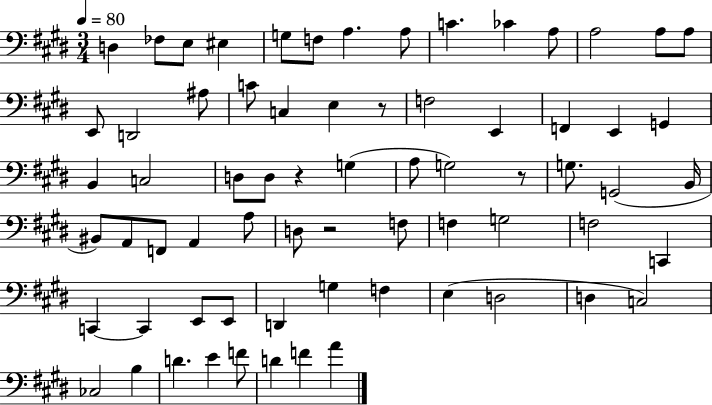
{
  \clef bass
  \numericTimeSignature
  \time 3/4
  \key e \major
  \tempo 4 = 80
  d4 fes8 e8 eis4 | g8 f8 a4. a8 | c'4. ces'4 a8 | a2 a8 a8 | \break e,8 d,2 ais8 | c'8 c4 e4 r8 | f2 e,4 | f,4 e,4 g,4 | \break b,4 c2 | d8 d8 r4 g4( | a8 g2) r8 | g8. g,2( b,16 | \break bis,8) a,8 f,8 a,4 a8 | d8 r2 f8 | f4 g2 | f2 c,4 | \break c,4~ c,4 e,8 e,8 | d,4 g4 f4 | e4( d2 | d4 c2) | \break ces2 b4 | d'4. e'4 f'8 | d'4 f'4 a'4 | \bar "|."
}